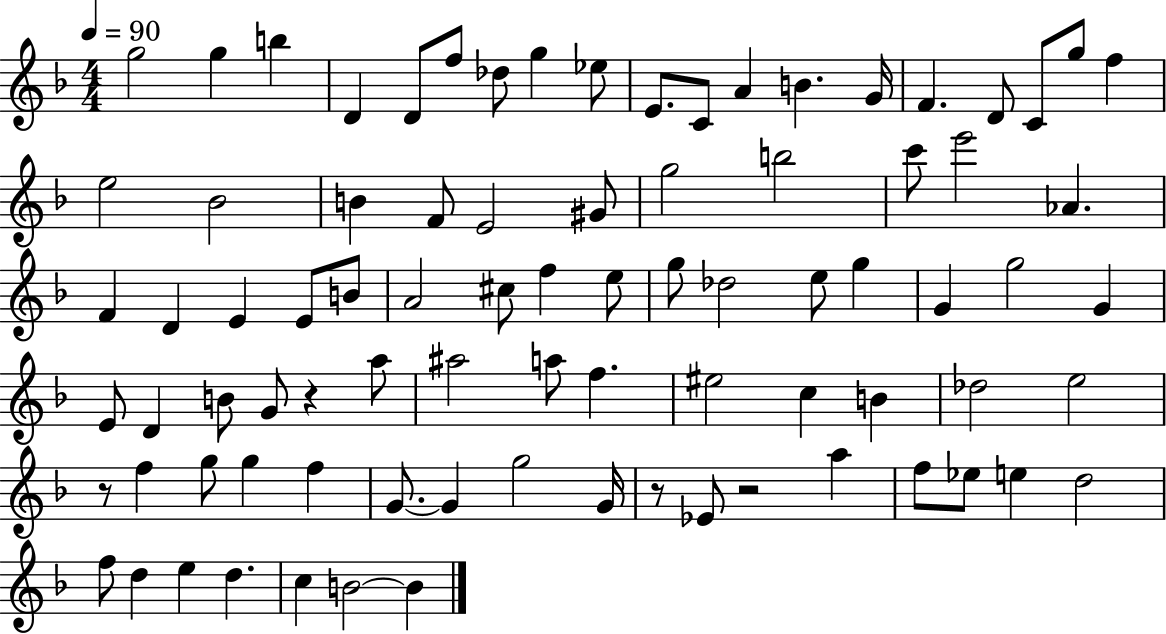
G5/h G5/q B5/q D4/q D4/e F5/e Db5/e G5/q Eb5/e E4/e. C4/e A4/q B4/q. G4/s F4/q. D4/e C4/e G5/e F5/q E5/h Bb4/h B4/q F4/e E4/h G#4/e G5/h B5/h C6/e E6/h Ab4/q. F4/q D4/q E4/q E4/e B4/e A4/h C#5/e F5/q E5/e G5/e Db5/h E5/e G5/q G4/q G5/h G4/q E4/e D4/q B4/e G4/e R/q A5/e A#5/h A5/e F5/q. E#5/h C5/q B4/q Db5/h E5/h R/e F5/q G5/e G5/q F5/q G4/e. G4/q G5/h G4/s R/e Eb4/e R/h A5/q F5/e Eb5/e E5/q D5/h F5/e D5/q E5/q D5/q. C5/q B4/h B4/q